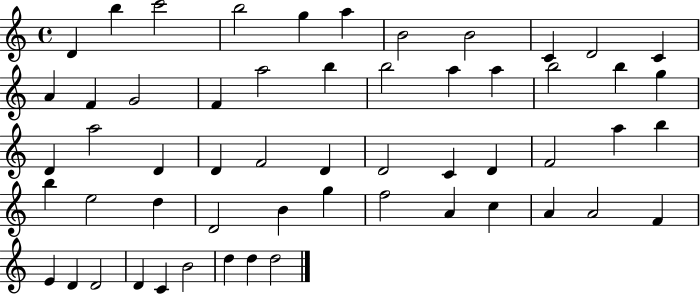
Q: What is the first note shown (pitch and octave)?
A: D4